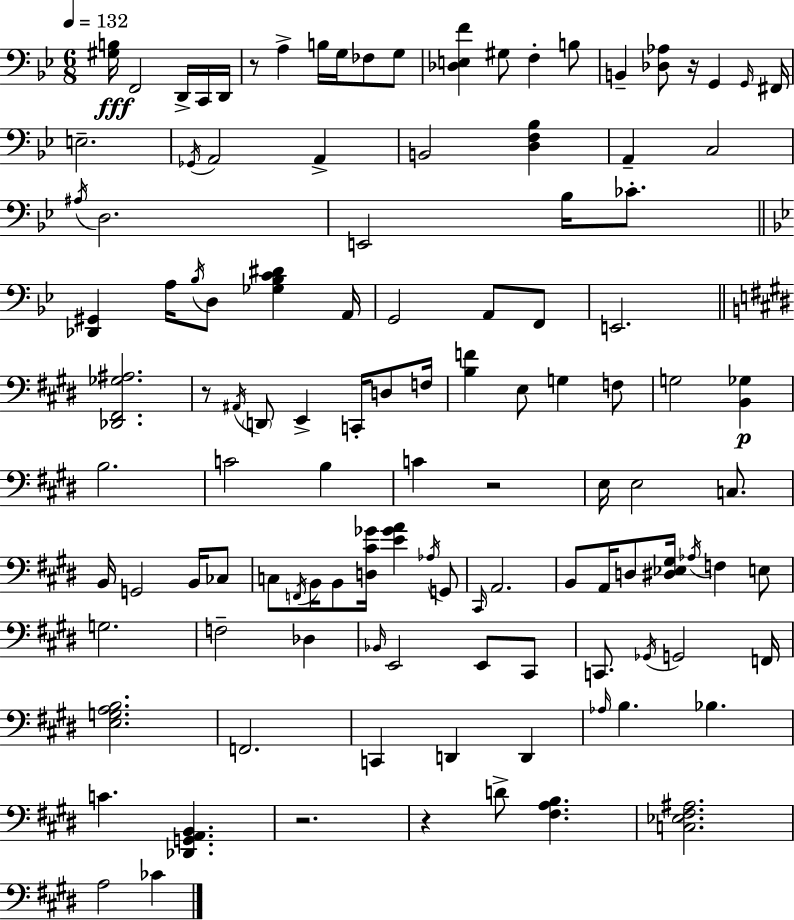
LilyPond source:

{
  \clef bass
  \numericTimeSignature
  \time 6/8
  \key g \minor
  \tempo 4 = 132
  <gis b>16\fff f,2 d,16-> c,16 d,16 | r8 a4-> b16 g16 fes8 g8 | <des e f'>4 gis8 f4-. b8 | b,4-- <des aes>8 r16 g,4 \grace { g,16 } fis,16 | \break e2.-- | \acciaccatura { ges,16 } a,2 a,4-> | b,2 <d f bes>4 | a,4-- c2 | \break \acciaccatura { ais16 } d2. | e,2 bes16 ces'8.-. | \bar "||" \break \key bes \major <des, gis,>4 a16 \acciaccatura { bes16 } d8 <ges bes c' dis'>4 a,16 | g,2 a,8 f,8 | e,2. | \bar "||" \break \key e \major <des, fis, ges ais>2. | r8 \acciaccatura { ais,16 } \parenthesize d,8 e,4-> c,16-. d8 f16 | <b f'>4 e8 g4 f8 | g2 <b, ges>4\p | \break b2. | c'2 b4 | c'4 r2 | e16 e2 c8. | \break b,16 g,2 b,16 ces8 | c8 \acciaccatura { f,16 } b,16 b,8 <d cis' ges'>16 <e' ges' a'>4 \acciaccatura { aes16 } g,8 | \grace { cis,16 } a,2. | b,8 a,16 d8 <dis ees gis>16 \acciaccatura { aes16 } f4 e8 | \break g2. | f2-- des4 | \grace { bes,16 } e,2 e,8 cis,8 | c,8. \acciaccatura { ges,16 } g,2 f,16 | \break <e g a b>2. | f,2. | c,4 d,4 d,4 | \grace { aes16 } b4. bes4. | \break c'4. <des, g, a, b,>4. | r2. | r4 d'8-> <fis a b>4. | <c ees fis ais>2. | \break a2 ces'4 | \bar "|."
}